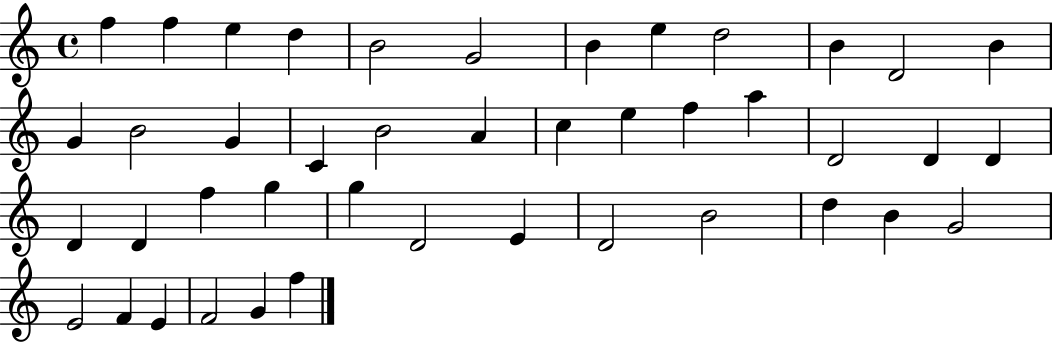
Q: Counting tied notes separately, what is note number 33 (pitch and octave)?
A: D4